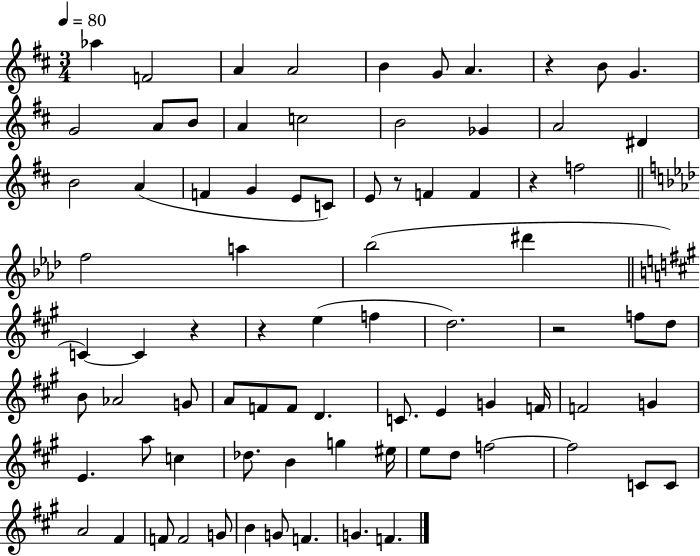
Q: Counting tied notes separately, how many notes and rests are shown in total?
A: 81